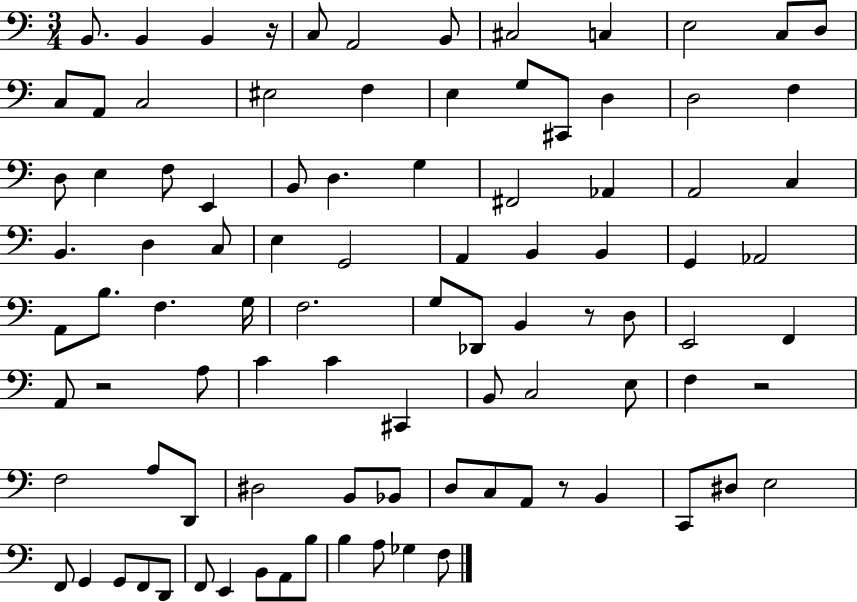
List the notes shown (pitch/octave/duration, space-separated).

B2/e. B2/q B2/q R/s C3/e A2/h B2/e C#3/h C3/q E3/h C3/e D3/e C3/e A2/e C3/h E#3/h F3/q E3/q G3/e C#2/e D3/q D3/h F3/q D3/e E3/q F3/e E2/q B2/e D3/q. G3/q F#2/h Ab2/q A2/h C3/q B2/q. D3/q C3/e E3/q G2/h A2/q B2/q B2/q G2/q Ab2/h A2/e B3/e. F3/q. G3/s F3/h. G3/e Db2/e B2/q R/e D3/e E2/h F2/q A2/e R/h A3/e C4/q C4/q C#2/q B2/e C3/h E3/e F3/q R/h F3/h A3/e D2/e D#3/h B2/e Bb2/e D3/e C3/e A2/e R/e B2/q C2/e D#3/e E3/h F2/e G2/q G2/e F2/e D2/e F2/e E2/q B2/e A2/e B3/e B3/q A3/e Gb3/q F3/e